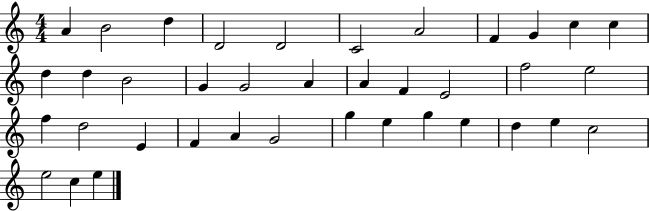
X:1
T:
M:4/4
L:1/8
K:C
A2 B4 d2 | D4 D4 | C4 A4 | F2 G2 c2 c2 |
d2 d2 B4 | G2 G4 A2 | A2 F2 E4 | f4 e4 |
f2 d4 E2 | F2 A2 G4 | g2 e2 g2 e2 | d2 e2 c4 |
e4 c2 e2 |]